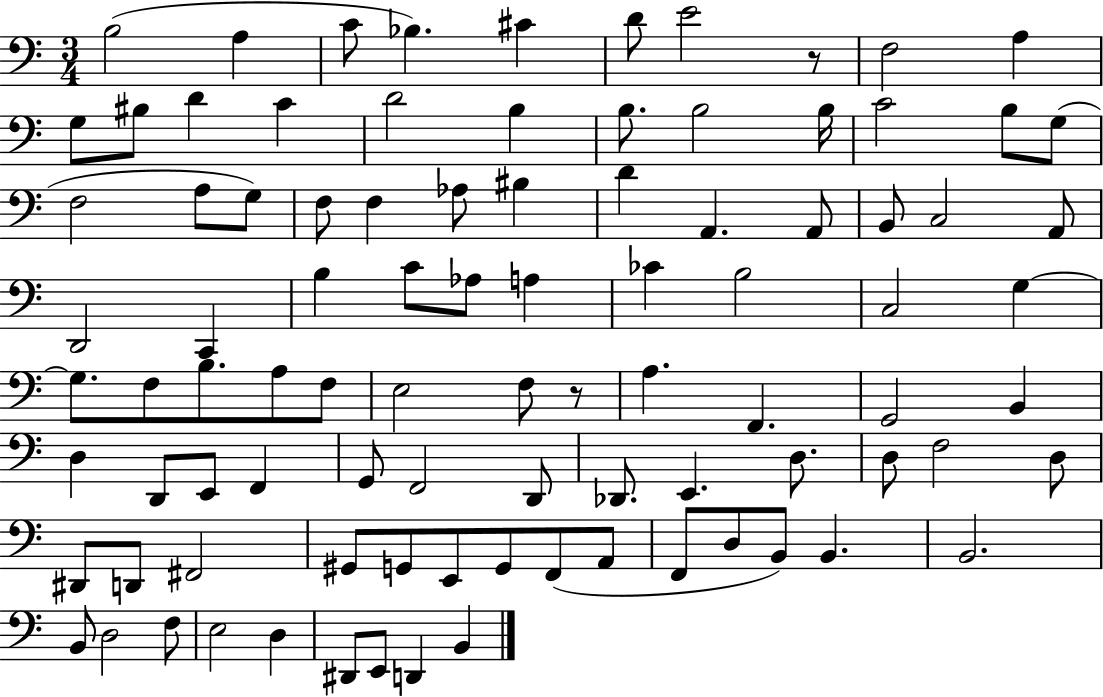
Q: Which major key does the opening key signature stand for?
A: C major